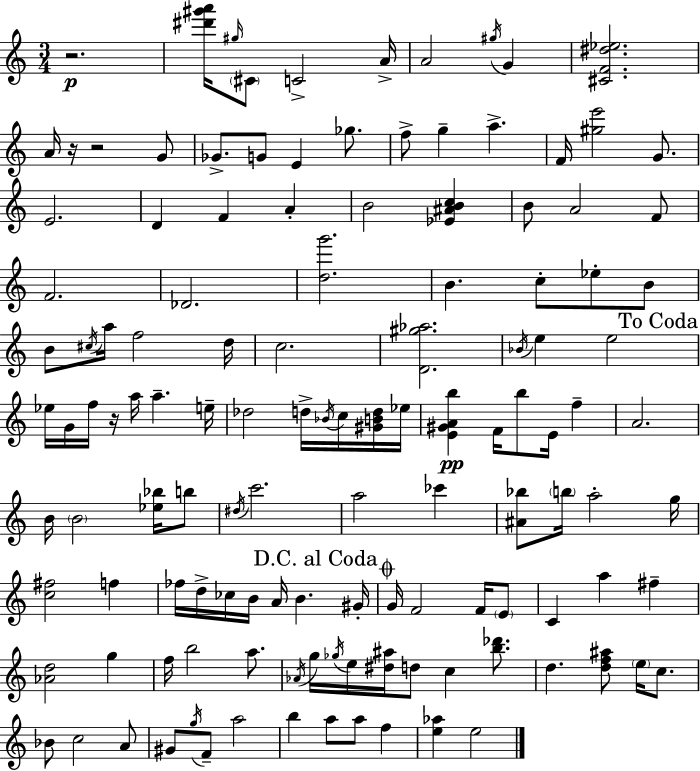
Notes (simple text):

R/h. [D#6,G#6,A6]/s {G#5/s} C#4/e C4/h A4/s A4/h {G#5/s} G4/q [C#4,F4,D#5,Eb5]/h. A4/s R/s R/h G4/e Gb4/e. G4/e E4/q Gb5/e. F5/e G5/q A5/q. F4/s [G#5,E6]/h G4/e. E4/h. D4/q F4/q A4/q B4/h [Eb4,A#4,B4,C5]/q B4/e A4/h F4/e F4/h. Db4/h. [D5,G6]/h. B4/q. C5/e Eb5/e B4/e B4/e {C#5/s} A5/s F5/h D5/s C5/h. [D4,G#5,Ab5]/h. {Bb4/s} E5/q E5/h Eb5/s G4/s F5/s R/s A5/s A5/q. E5/s Db5/h D5/s {Bb4/s} C5/s [G#4,B4,D5]/s Eb5/s [E4,G#4,A4,B5]/q F4/s B5/e E4/s F5/q A4/h. B4/s B4/h [Eb5,Bb5]/s B5/e {D#5/s} C6/h. A5/h Cb6/q [A#4,Bb5]/e B5/s A5/h G5/s [C5,F#5]/h F5/q Fb5/s D5/s Cb5/s B4/s A4/s B4/q. G#4/s G4/s F4/h F4/s E4/e C4/q A5/q F#5/q [Ab4,D5]/h G5/q F5/s B5/h A5/e. {Ab4/s} G5/s {Gb5/s} E5/s [D#5,A#5]/s D5/e C5/q [B5,Db6]/e. D5/q. [D5,F5,A#5]/e E5/s C5/e. Bb4/e C5/h A4/e G#4/e {G5/s} F4/e A5/h B5/q A5/e A5/e F5/q [E5,Ab5]/q E5/h